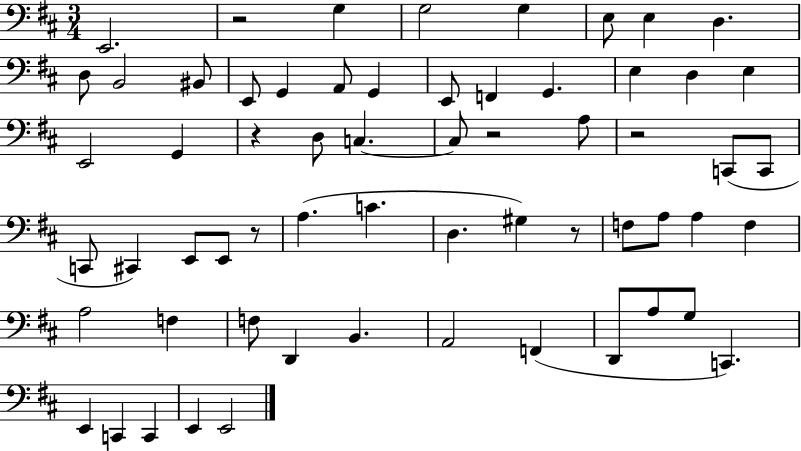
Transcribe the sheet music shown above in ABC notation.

X:1
T:
M:3/4
L:1/8
K:D clef=bass
E,,6 | z4 G,2 | G,4 G,2 | E, E,2 D,3 |
D, B,,4 ^B,, | E,, G,,2 A,, G,,2 | E,, =F,,2 G,,3 | E,2 D,2 E,2 |
E,,4 G,,2 | z2 D, =C,3- | =C, z4 A, | z4 (=C,, =C,, |
=C,, ^C,,2) E,, E,, z | (A,3 =C3 | D,3 ^G,2) z | =F, A, A,2 =F,2 |
A,4 =F,2 | =F, D,,2 B,,3 | A,,4 (=F,,2 | D,, A, G, =C,,3) |
E,,2 =C,,2 =C,,2 | E,,2 E,,4 |]